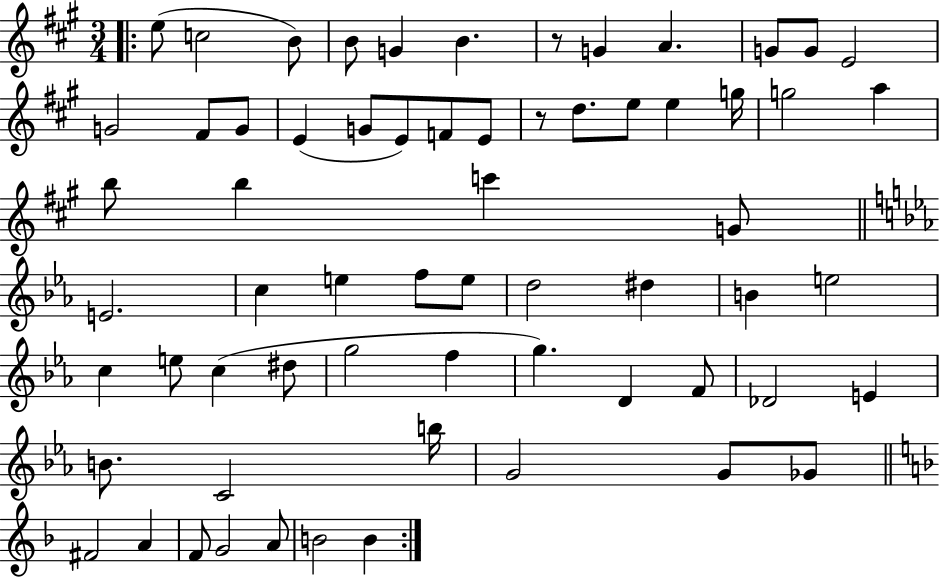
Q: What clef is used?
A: treble